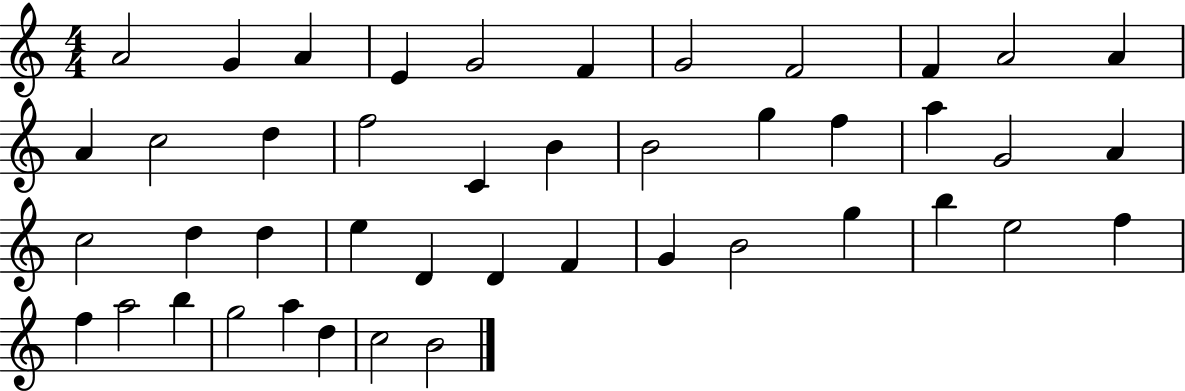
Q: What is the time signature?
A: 4/4